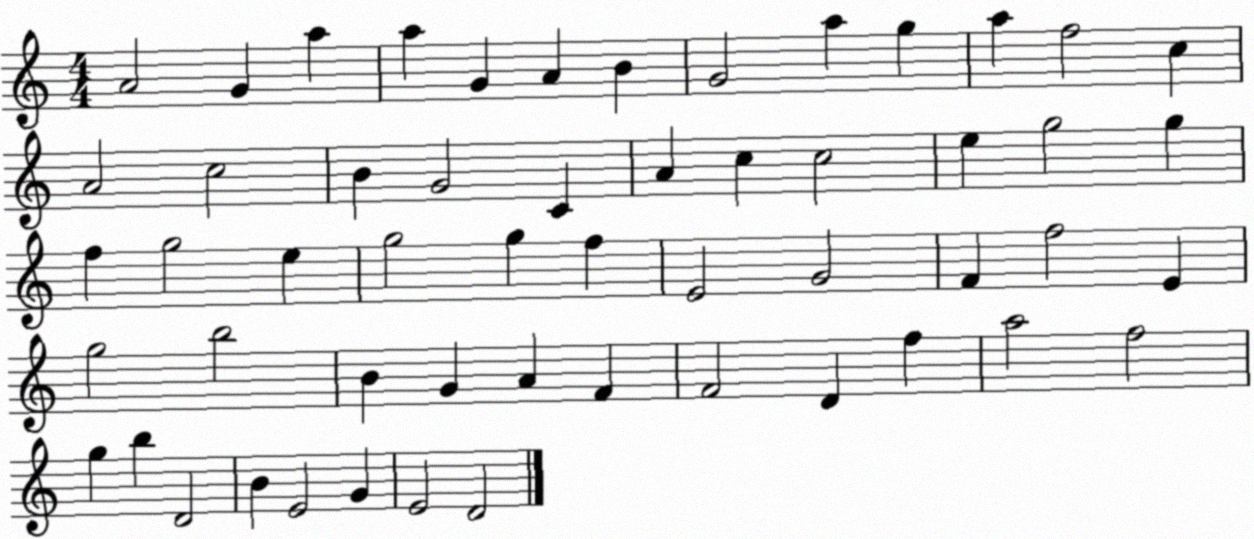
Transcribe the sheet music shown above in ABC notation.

X:1
T:
M:4/4
L:1/8
K:C
A4 G2 a2 | a2 G2 A2 B2 | G4 a2 g2 | a2 f4 c2 |
A4 c4 | B2 G4 C2 | A2 c2 c4 | e2 g4 g2 |
f2 g4 e2 | g4 g2 f2 | E4 G4 | F2 f4 E2 |
g4 b4 | B2 G2 A2 F2 | F4 D2 f2 | a4 f4 |
g2 b2 D4 | B2 E4 G2 | E4 D4 |]